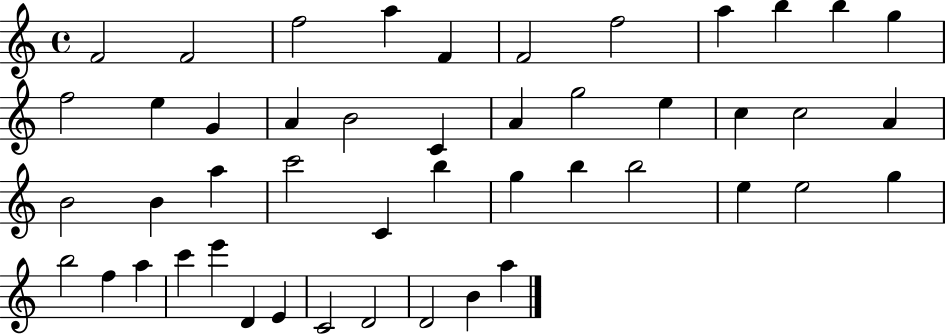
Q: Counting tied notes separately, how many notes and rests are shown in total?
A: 47